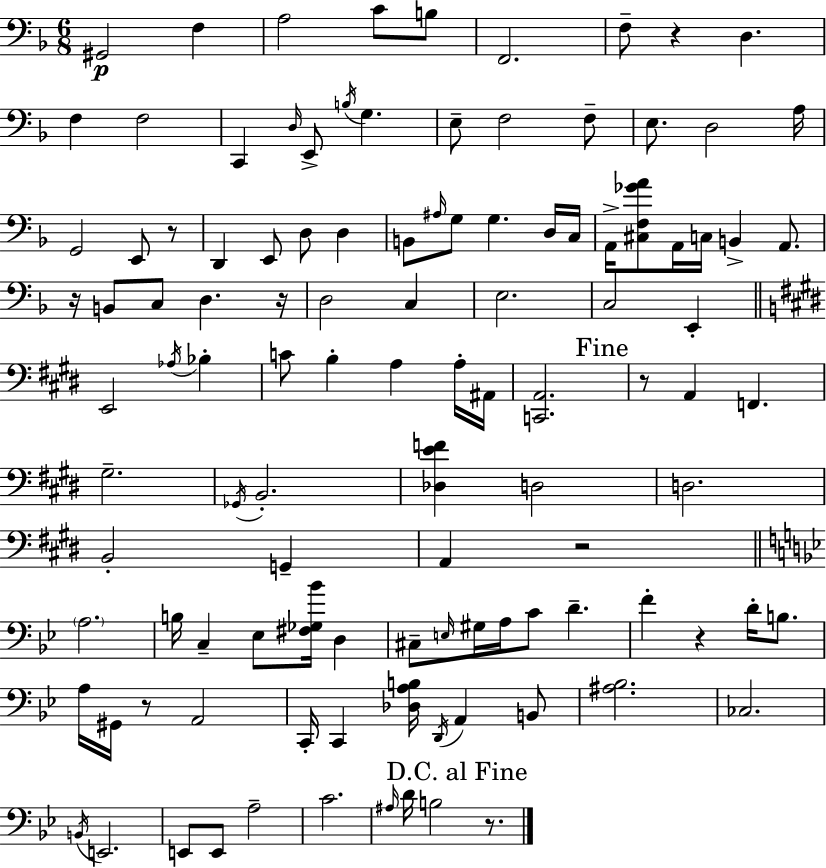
{
  \clef bass
  \numericTimeSignature
  \time 6/8
  \key f \major
  gis,2\p f4 | a2 c'8 b8 | f,2. | f8-- r4 d4. | \break f4 f2 | c,4 \grace { d16 } e,8-> \acciaccatura { b16 } g4. | e8-- f2 f8-- | e8. d2 a16 | \break g,2 e,8 r8 | d,4 e,8 d8 d4 | b,8 \grace { ais16 } g8 g4. d16 c16 | a,16-> <cis f ges' a'>8 a,16 c16 b,4-> a,8. | \break r16 b,8 c8 d4. r16 | d2 c4 | e2. | c2 e,4-. | \break \bar "||" \break \key e \major e,2 \acciaccatura { aes16 } bes4-. | c'8 b4-. a4 a16-. ais,16 | <c, a,>2. | \once \override Score.RehearsalMark.break-visibility = #begin-of-line-invisible \once \override Score.RehearsalMark.self-alignment-X = #RIGHT \mark "Fine" r8 a,4 f,4. | \break gis2.-- | \acciaccatura { ges,16 } b,2.-. | <des e' f'>4 d2 | d2. | \break b,2-. g,4-- | a,4 r2 | \bar "||" \break \key bes \major \parenthesize a2. | b16 c4-- ees8 <fis ges bes'>16 d4 | cis8-- \grace { e16 } gis16 a16 c'8 d'4.-- | f'4-. r4 d'16-. b8. | \break a16 gis,16 r8 a,2 | c,16-. c,4 <des a b>16 \acciaccatura { d,16 } a,4 b,8 | <ais bes>2. | ces2. | \break \acciaccatura { b,16 } e,2. | e,8 e,8 a2-- | c'2. | \grace { ais16 } d'16 b2 r8. | \break \once \override Score.RehearsalMark.break-visibility = #begin-of-line-invisible \once \override Score.RehearsalMark.self-alignment-X = #RIGHT \mark "D.C. al Fine" \bar "|."
}